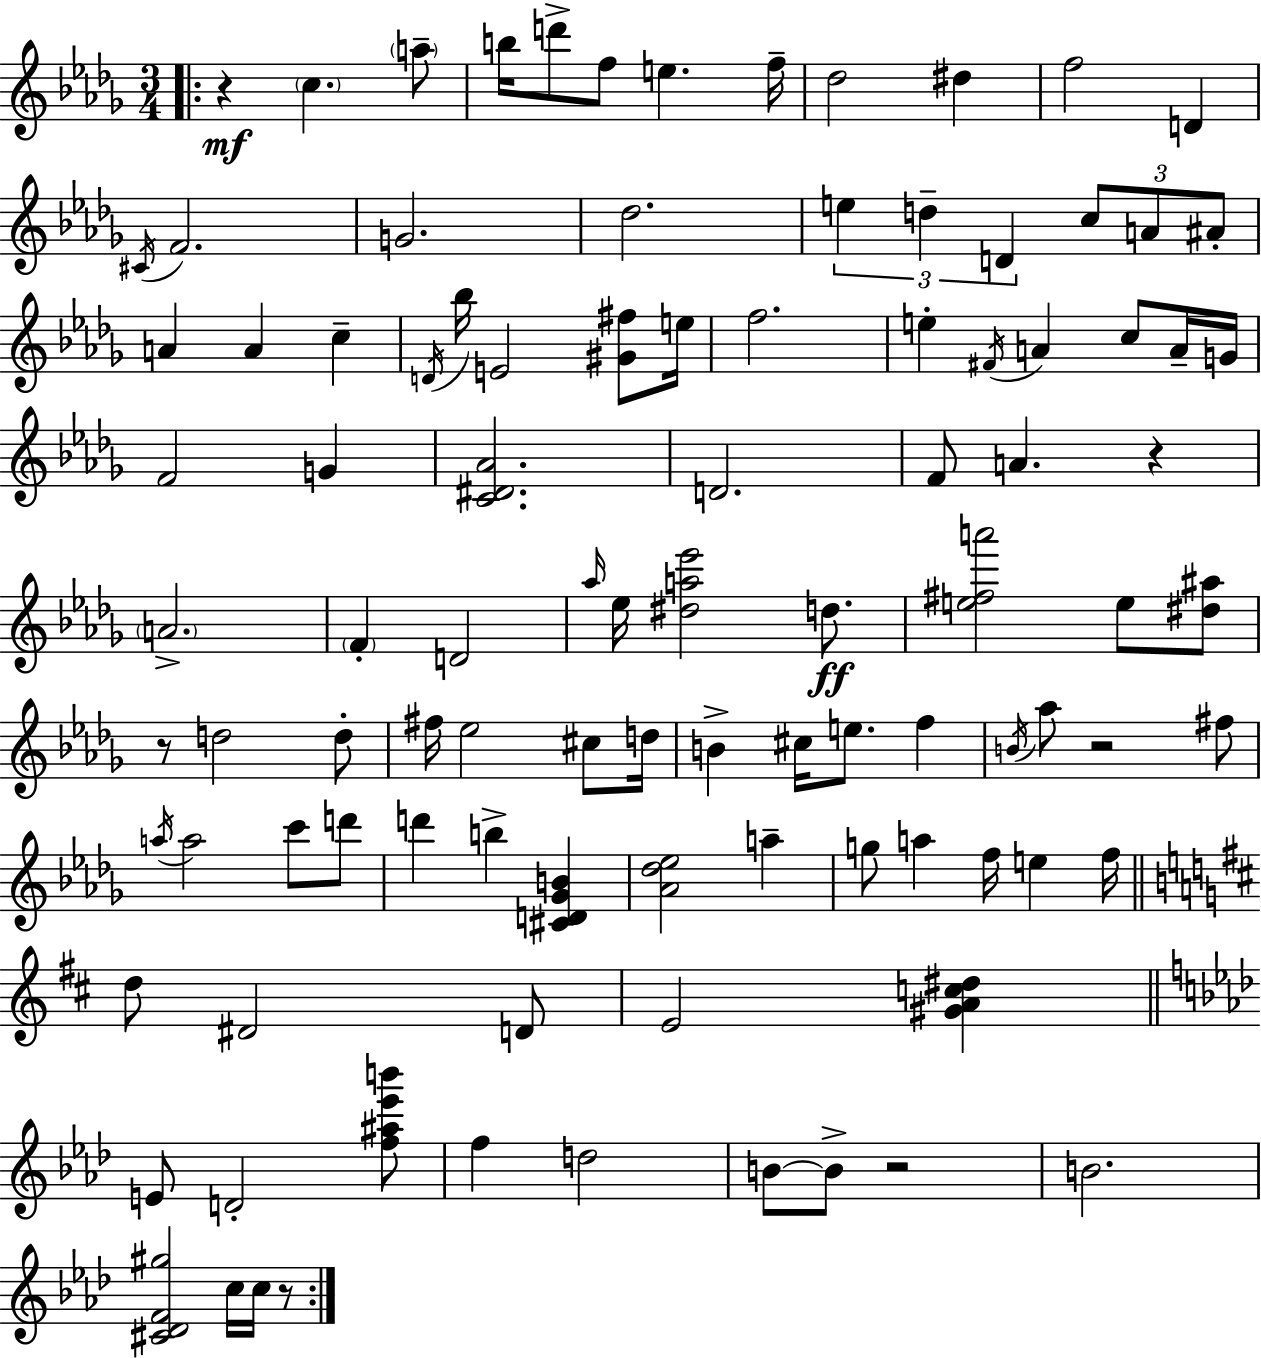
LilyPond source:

{
  \clef treble
  \numericTimeSignature
  \time 3/4
  \key bes \minor
  \repeat volta 2 { \bar ".|:" r4\mf \parenthesize c''4. \parenthesize a''8-- | b''16 d'''8-> f''8 e''4. f''16-- | des''2 dis''4 | f''2 d'4 | \break \acciaccatura { cis'16 } f'2. | g'2. | des''2. | \tuplet 3/2 { e''4 d''4-- d'4 } \tuplet 3/2 { c''8 a'8 ais'8-. } | \break a'4 a'4 c''4-- | \acciaccatura { d'16 } bes''16 e'2 <gis' fis''>8 e''16 | f''2. | e''4-. \acciaccatura { fis'16 } a'4 c''8 a'16-- g'16 | \break f'2 g'4 | <c' dis' aes'>2. | d'2. | f'8 a'4. r4 | \break \parenthesize a'2.-> | \parenthesize f'4-. d'2 | \grace { aes''16 } ees''16 <dis'' a'' ees'''>2 d''8.\ff | <e'' fis'' a'''>2 e''8 <dis'' ais''>8 | \break r8 d''2 d''8-. | fis''16 ees''2 cis''8 d''16 | b'4-> cis''16 e''8. f''4 | \acciaccatura { b'16 } aes''8 r2 fis''8 | \break \acciaccatura { a''16 } a''2 c'''8 d'''8 | d'''4 b''4-> <cis' d' ges' b'>4 | <aes' des'' ees''>2 a''4-- | g''8 a''4 f''16 e''4 f''16 | \break \bar "||" \break \key d \major d''8 dis'2 d'8 | e'2 <gis' a' c'' dis''>4 | \bar "||" \break \key aes \major e'8 d'2-. <f'' ais'' ees''' b'''>8 | f''4 d''2 | b'8~ b'8-> r2 | b'2. | \break <cis' des' f' gis''>2 c''16 c''16 r8 | }
}